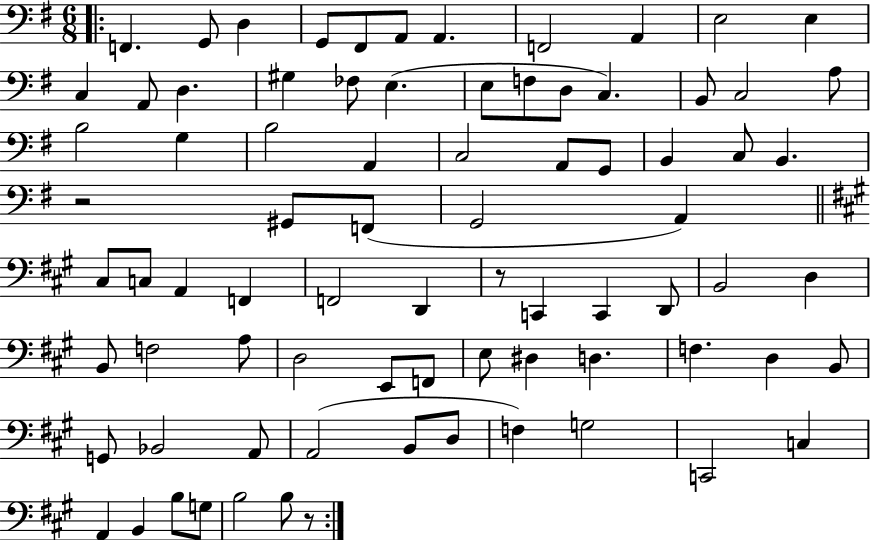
{
  \clef bass
  \numericTimeSignature
  \time 6/8
  \key g \major
  \repeat volta 2 { \bar ".|:" f,4. g,8 d4 | g,8 fis,8 a,8 a,4. | f,2 a,4 | e2 e4 | \break c4 a,8 d4. | gis4 fes8 e4.( | e8 f8 d8 c4.) | b,8 c2 a8 | \break b2 g4 | b2 a,4 | c2 a,8 g,8 | b,4 c8 b,4. | \break r2 gis,8 f,8( | g,2 a,4) | \bar "||" \break \key a \major cis8 c8 a,4 f,4 | f,2 d,4 | r8 c,4 c,4 d,8 | b,2 d4 | \break b,8 f2 a8 | d2 e,8 f,8 | e8 dis4 d4. | f4. d4 b,8 | \break g,8 bes,2 a,8 | a,2( b,8 d8 | f4) g2 | c,2 c4 | \break a,4 b,4 b8 g8 | b2 b8 r8 | }
}